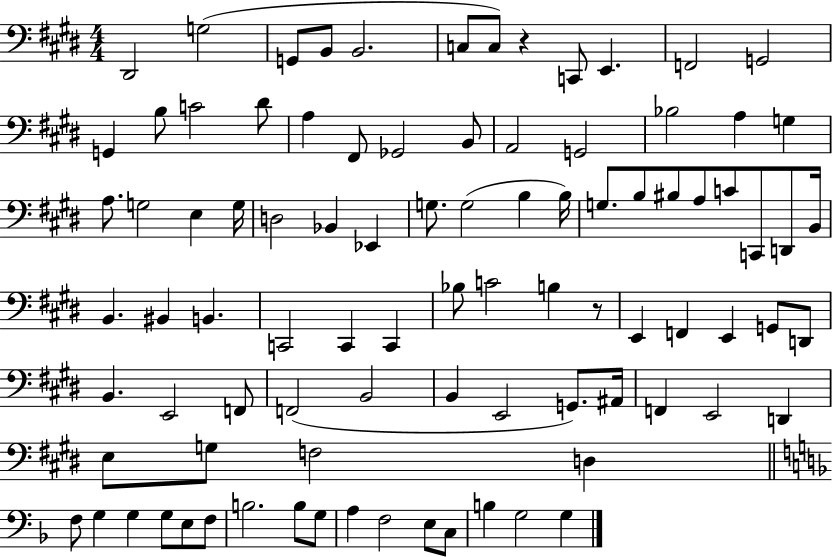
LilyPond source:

{
  \clef bass
  \numericTimeSignature
  \time 4/4
  \key e \major
  dis,2 g2( | g,8 b,8 b,2. | c8 c8) r4 c,8 e,4. | f,2 g,2 | \break g,4 b8 c'2 dis'8 | a4 fis,8 ges,2 b,8 | a,2 g,2 | bes2 a4 g4 | \break a8. g2 e4 g16 | d2 bes,4 ees,4 | g8. g2( b4 b16) | g8. b8 bis8 a8 c'8 c,8 d,8 b,16 | \break b,4. bis,4 b,4. | c,2 c,4 c,4 | bes8 c'2 b4 r8 | e,4 f,4 e,4 g,8 d,8 | \break b,4. e,2 f,8 | f,2( b,2 | b,4 e,2 g,8.) ais,16 | f,4 e,2 d,4 | \break e8 g8 f2 d4 | \bar "||" \break \key f \major f8 g4 g4 g8 e8 f8 | b2. b8 g8 | a4 f2 e8 c8 | b4 g2 g4 | \break \bar "|."
}